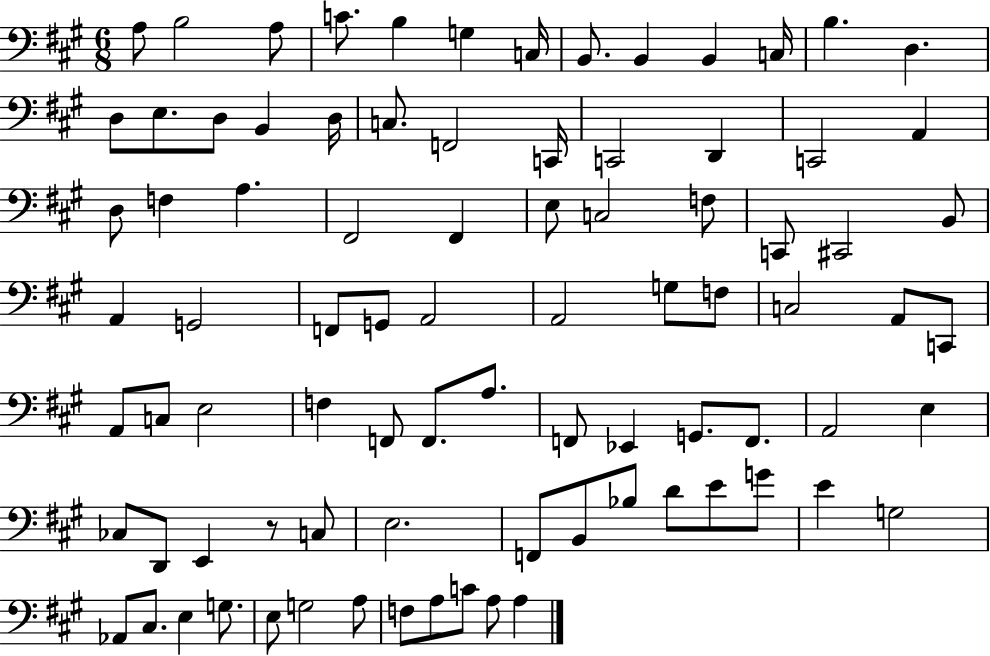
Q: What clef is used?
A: bass